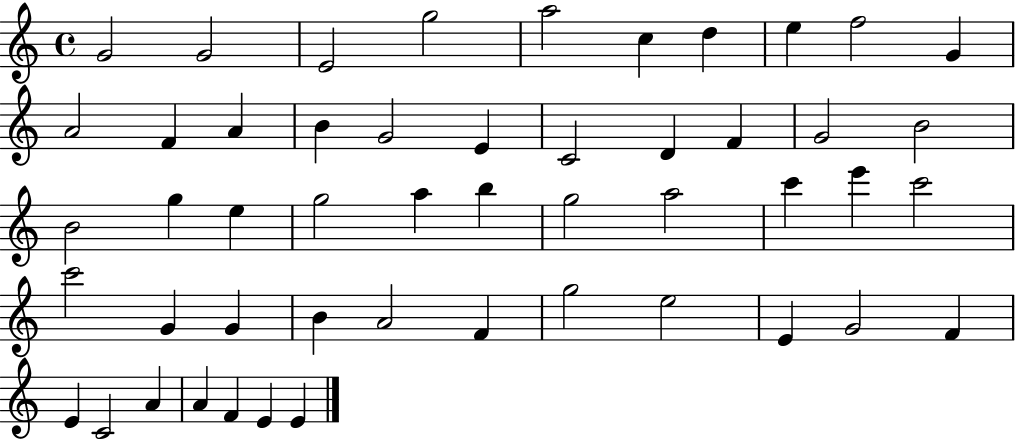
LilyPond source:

{
  \clef treble
  \time 4/4
  \defaultTimeSignature
  \key c \major
  g'2 g'2 | e'2 g''2 | a''2 c''4 d''4 | e''4 f''2 g'4 | \break a'2 f'4 a'4 | b'4 g'2 e'4 | c'2 d'4 f'4 | g'2 b'2 | \break b'2 g''4 e''4 | g''2 a''4 b''4 | g''2 a''2 | c'''4 e'''4 c'''2 | \break c'''2 g'4 g'4 | b'4 a'2 f'4 | g''2 e''2 | e'4 g'2 f'4 | \break e'4 c'2 a'4 | a'4 f'4 e'4 e'4 | \bar "|."
}